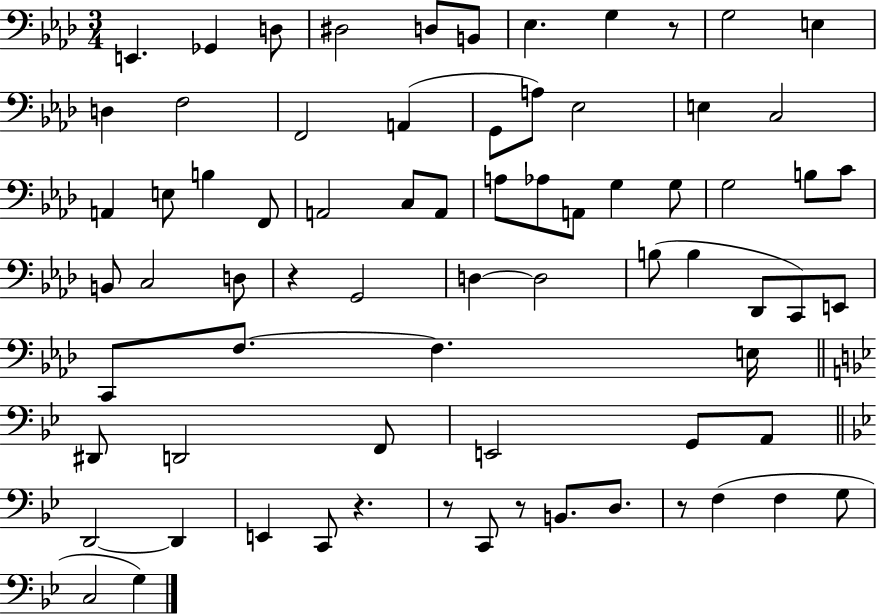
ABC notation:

X:1
T:
M:3/4
L:1/8
K:Ab clef=bass
=E,,3 _G,,2 =D, | ^D,4 =D, =B,, | E,3 G,2 z | G,4 =E,2 |
=D,2 F,4 | F,,4 (=A,,2 | G,, =A,) E,4 | =E,2 C,4 |
=A,,2 =E, =B,2 F,, | =A,,4 C, =A,, | =A, _A, =A,, G,2 G, | G,4 =B, C |
=B,, C,4 =D, | z2 G,,4 | =D,2- =D,4 | (=B, =B,2 D,, C,,) =E,, |
C,, F,3/2- F,3 =E,/2 ||
K:Bb clef=bass
^D,, =D,,4 F,, | =E,,4 G,, A,, ||
K:Gm clef=bass
D,,4- D,,2 | =E,,2 C,, z3 | z C,, z =B,,3/2 D,3/2 | z (F,2 F,2 G, |
C,4 G,2) |]